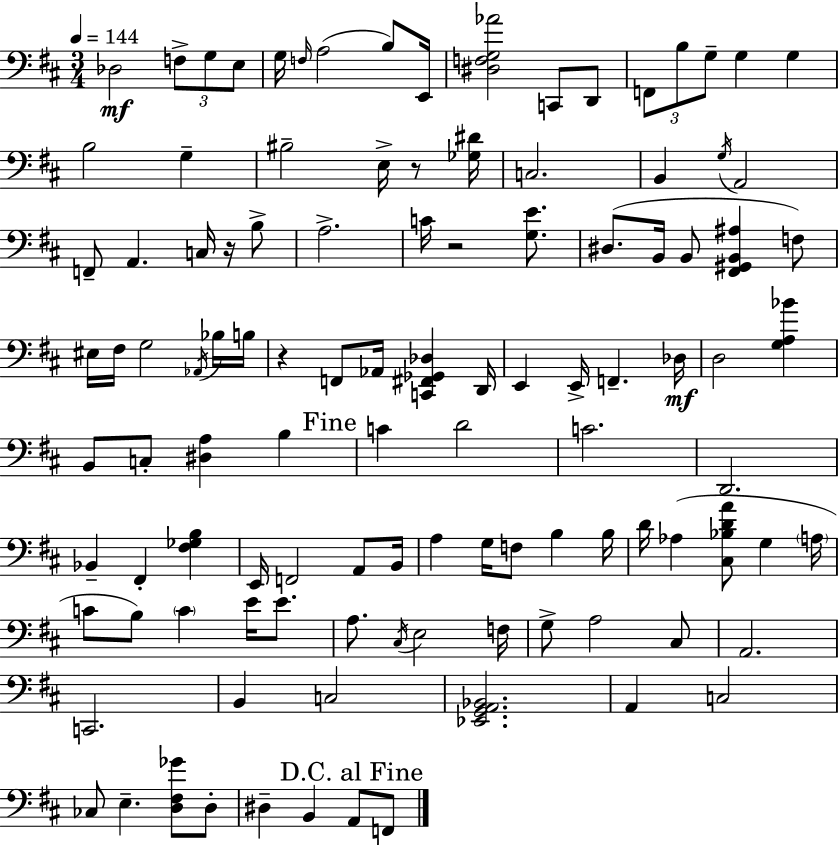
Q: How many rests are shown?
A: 4